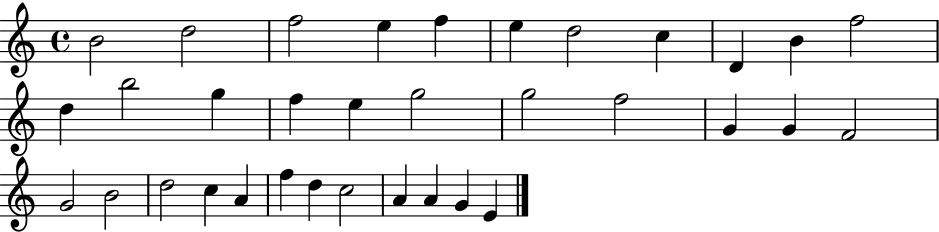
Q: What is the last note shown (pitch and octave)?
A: E4